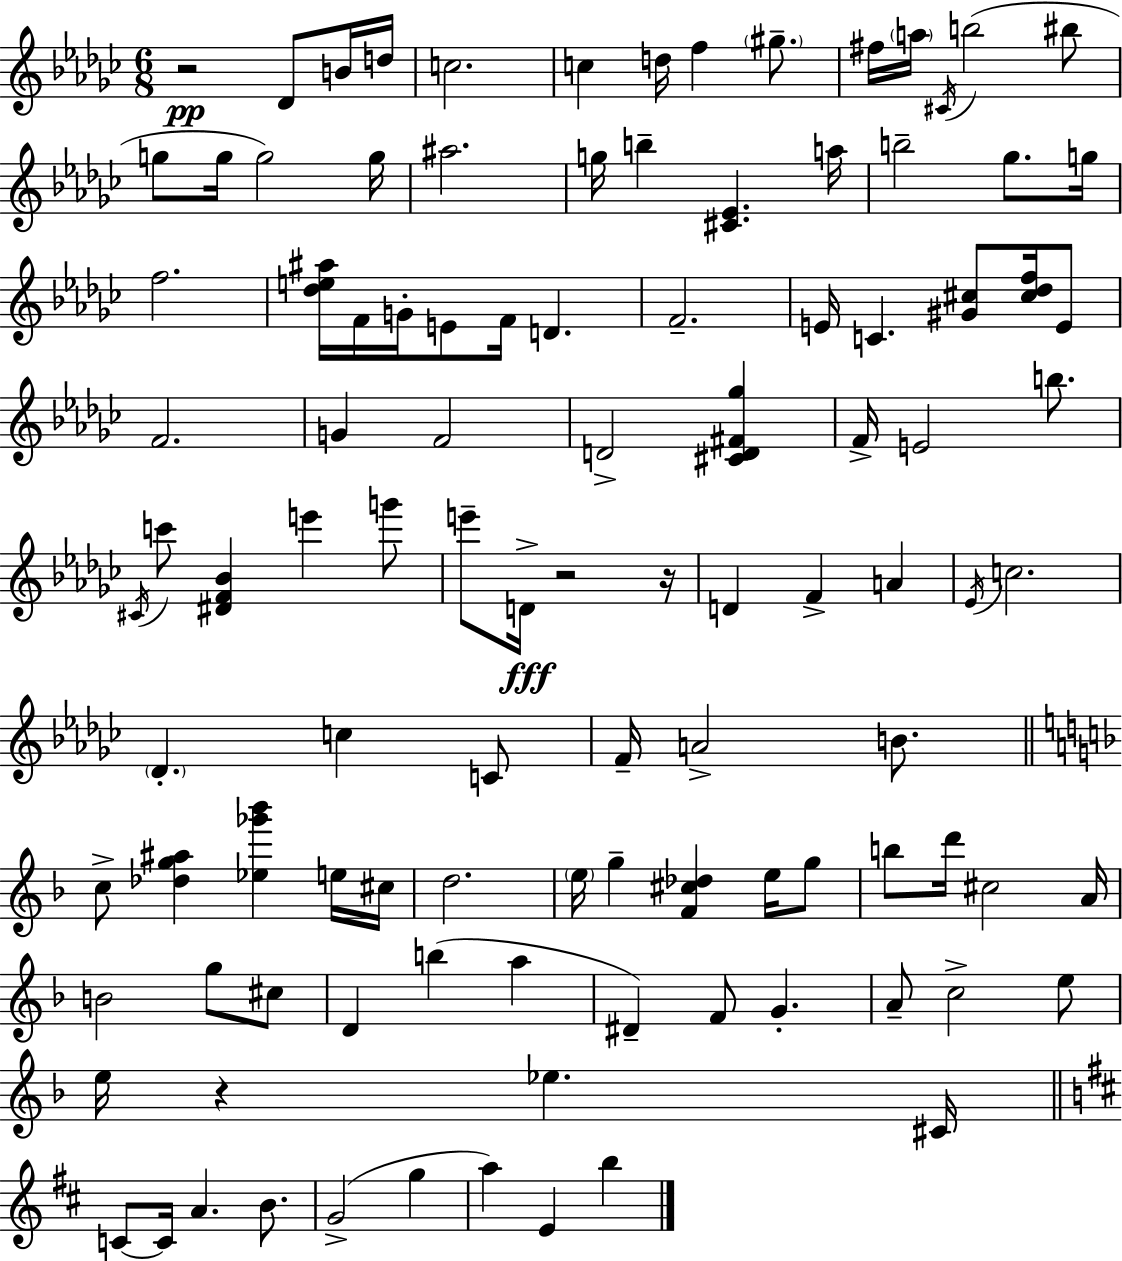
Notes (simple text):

R/h Db4/e B4/s D5/s C5/h. C5/q D5/s F5/q G#5/e. F#5/s A5/s {C#4/s} B5/h B#5/e G5/e G5/s G5/h G5/s A#5/h. G5/s B5/q [C#4,Eb4]/q. A5/s B5/h Gb5/e. G5/s F5/h. [Db5,E5,A#5]/s F4/s G4/s E4/e F4/s D4/q. F4/h. E4/s C4/q. [G#4,C#5]/e [C#5,Db5,F5]/s E4/e F4/h. G4/q F4/h D4/h [C#4,D4,F#4,Gb5]/q F4/s E4/h B5/e. {C#4/s} C6/e [D#4,F4,Bb4]/q E6/q G6/e E6/e D4/s R/h R/s D4/q F4/q A4/q {Eb4/s} C5/h. Db4/q. C5/q C4/e F4/s A4/h B4/e. C5/e [Db5,G5,A#5]/q [Eb5,Gb6,Bb6]/q E5/s C#5/s D5/h. E5/s G5/q [F4,C#5,Db5]/q E5/s G5/e B5/e D6/s C#5/h A4/s B4/h G5/e C#5/e D4/q B5/q A5/q D#4/q F4/e G4/q. A4/e C5/h E5/e E5/s R/q Eb5/q. C#4/s C4/e C4/s A4/q. B4/e. G4/h G5/q A5/q E4/q B5/q